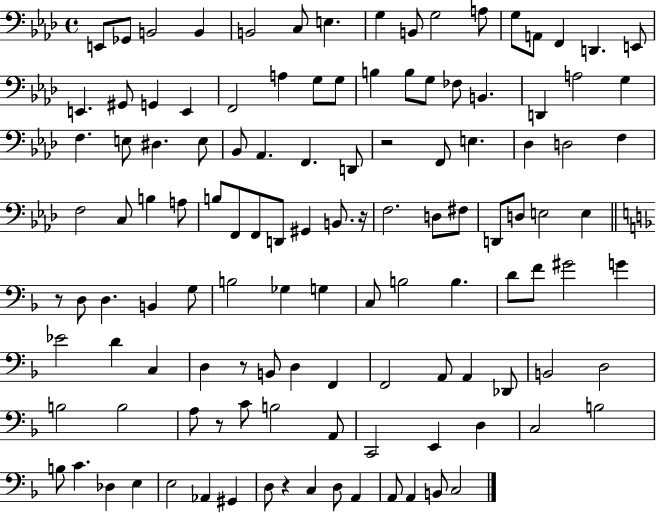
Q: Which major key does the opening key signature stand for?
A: Ab major